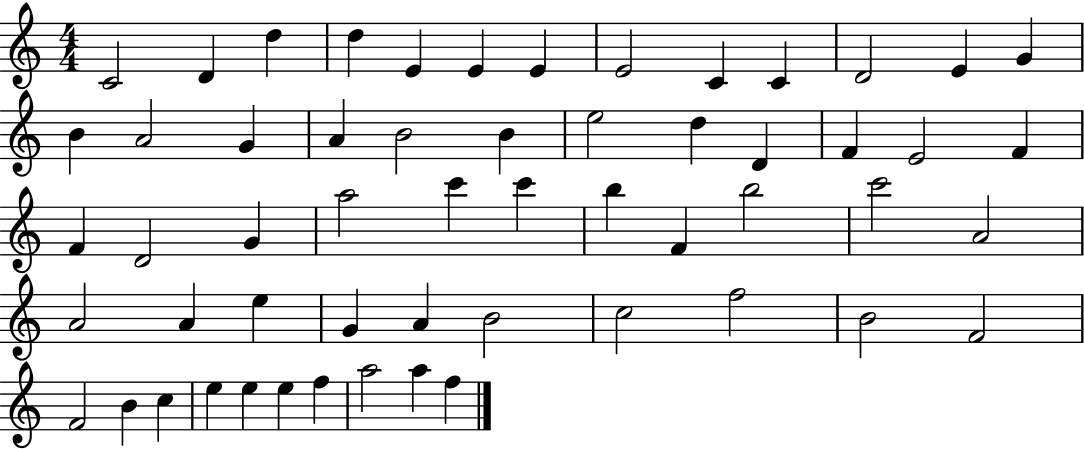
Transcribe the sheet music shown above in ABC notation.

X:1
T:
M:4/4
L:1/8
K:C
C4 D2 d2 | d2 E2 E2 E2 | E4 C2 C2 | D4 E2 G2 |
B2 A4 G2 | A2 B4 B2 | e4 d2 D2 | F2 E4 F2 |
F2 D4 G2 | a4 c'2 c'2 | b2 F2 b4 | c'4 A4 |
A4 A2 e2 | G2 A2 B4 | c4 f4 | B4 F4 |
F4 B2 c2 | e2 e2 e2 f2 | a4 a2 f2 |]